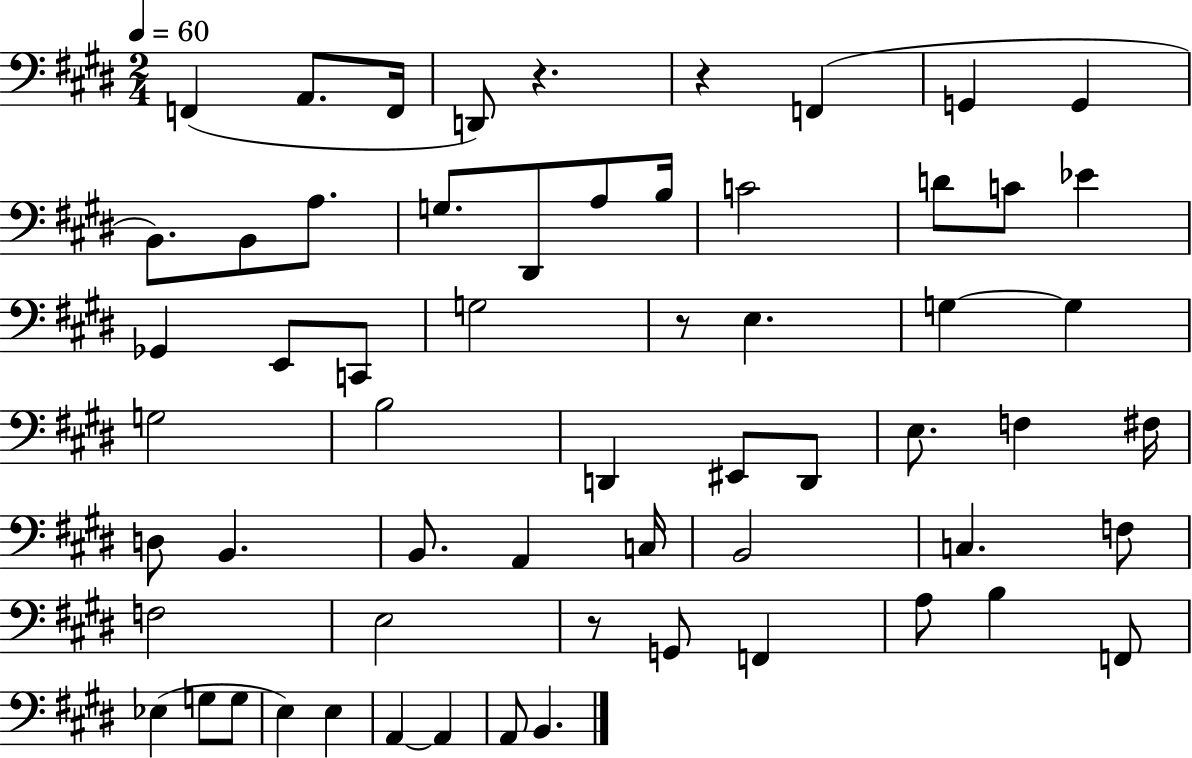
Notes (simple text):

F2/q A2/e. F2/s D2/e R/q. R/q F2/q G2/q G2/q B2/e. B2/e A3/e. G3/e. D#2/e A3/e B3/s C4/h D4/e C4/e Eb4/q Gb2/q E2/e C2/e G3/h R/e E3/q. G3/q G3/q G3/h B3/h D2/q E#2/e D2/e E3/e. F3/q F#3/s D3/e B2/q. B2/e. A2/q C3/s B2/h C3/q. F3/e F3/h E3/h R/e G2/e F2/q A3/e B3/q F2/e Eb3/q G3/e G3/e E3/q E3/q A2/q A2/q A2/e B2/q.